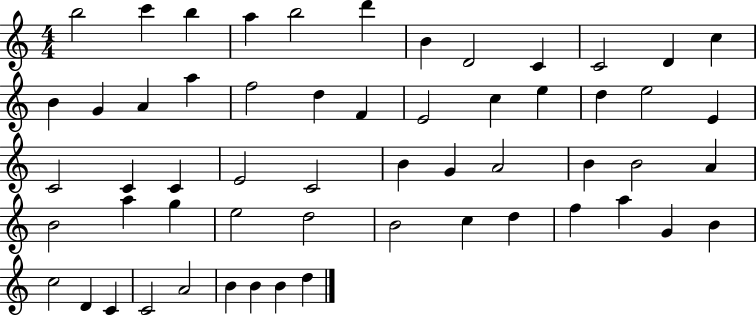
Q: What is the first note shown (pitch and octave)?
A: B5